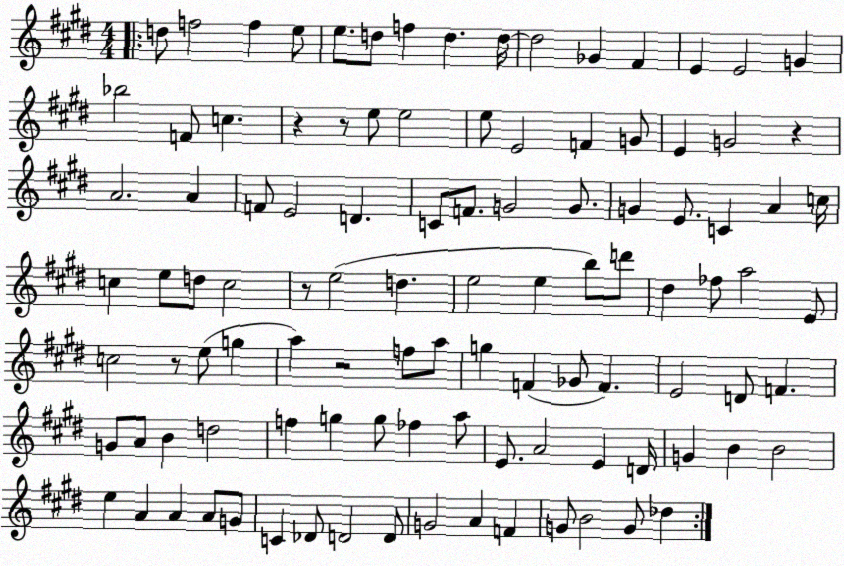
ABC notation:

X:1
T:
M:4/4
L:1/8
K:E
|: =d =f4 =f2 e | e3/2 =d =f2 =d3 =d/2- | =d4 _G2 F2 | E2 E4 =G2 |
_b4 =F =c3 | z2 z e e4 | e E4 =F2 =G | E2 =G4 z2 |
A6 A2 | =F E4 =D3 | =C =F3/2 =G4 =G3/2 | =G2 E3/2 =C2 A2 =c/2 |
=c2 e =d =c4 | z (e4 =d3 | e4 e2 b) =d' | d2 _f a4 E |
=c4 z (e =g2 | a2) z4 =f a | =g2 (=F2 _G =F3) | E4 =D =F3 |
=G A B2 =d4 | =f2 =g2 =g _f2 a | E3/2 A4 E2 =D/2 | =G2 B2 B4 |
e2 A2 A2 A =G | =C2 _D =D4 =D | =G4 A2 =F2 | =G B4 =G _d2 :|